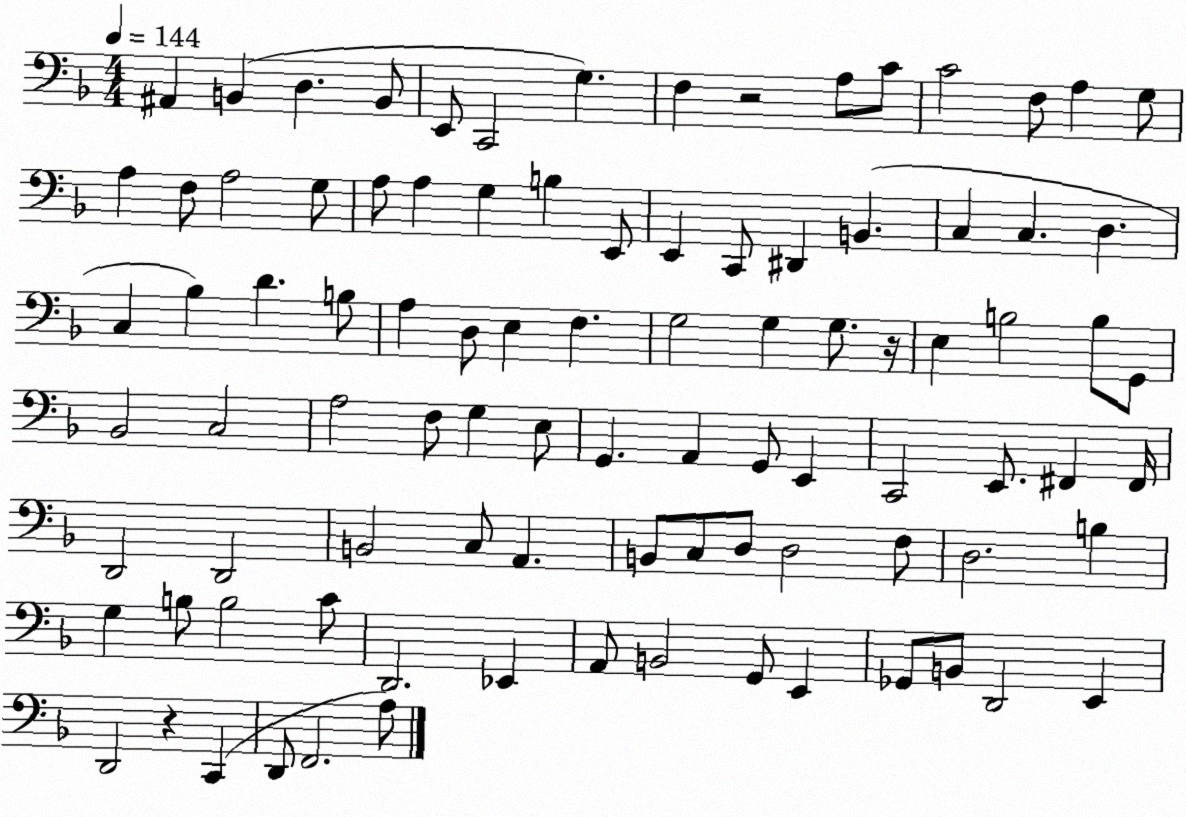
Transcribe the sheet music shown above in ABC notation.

X:1
T:
M:4/4
L:1/8
Q:1/4=144
K:F clef=bass
^A,,2 (=B,,2 D,3 =B,, | E,, C,,4 G,3) | F,2 z4 A, C | C4 F, A,2 G, |
A,2 F, A,4 G, | A, A,2 G,2 =B,2 E,, | E,,2 C,, ^D,,2 (=B,,3 | C,2 C,3 D,3 |
C,2 B,2) D3 =B, | A,2 D, E,2 F,3 | G,4 G,2 G,3/2 z/2 | E,2 =B,4 =B, G,, |
B,,4 C,4 | A,4 F, G,2 E, | G,,3 A,,2 G,, E,,2 | C,,4 E,,3/2 ^F,,2 ^F,,/2 |
D,,4 D,,4 | =B,,4 C, A,,3 | =B,, C, D, D,4 F, | D,6 =B,2 |
G,2 =B, =B,4 C | D,,6 _E,,2 | A,, =B,,4 G,, E,,2 | _G,, =B,, D,,4 E,,2 |
D,,4 z2 (C,,2 | D,, F,,6 A,) |]